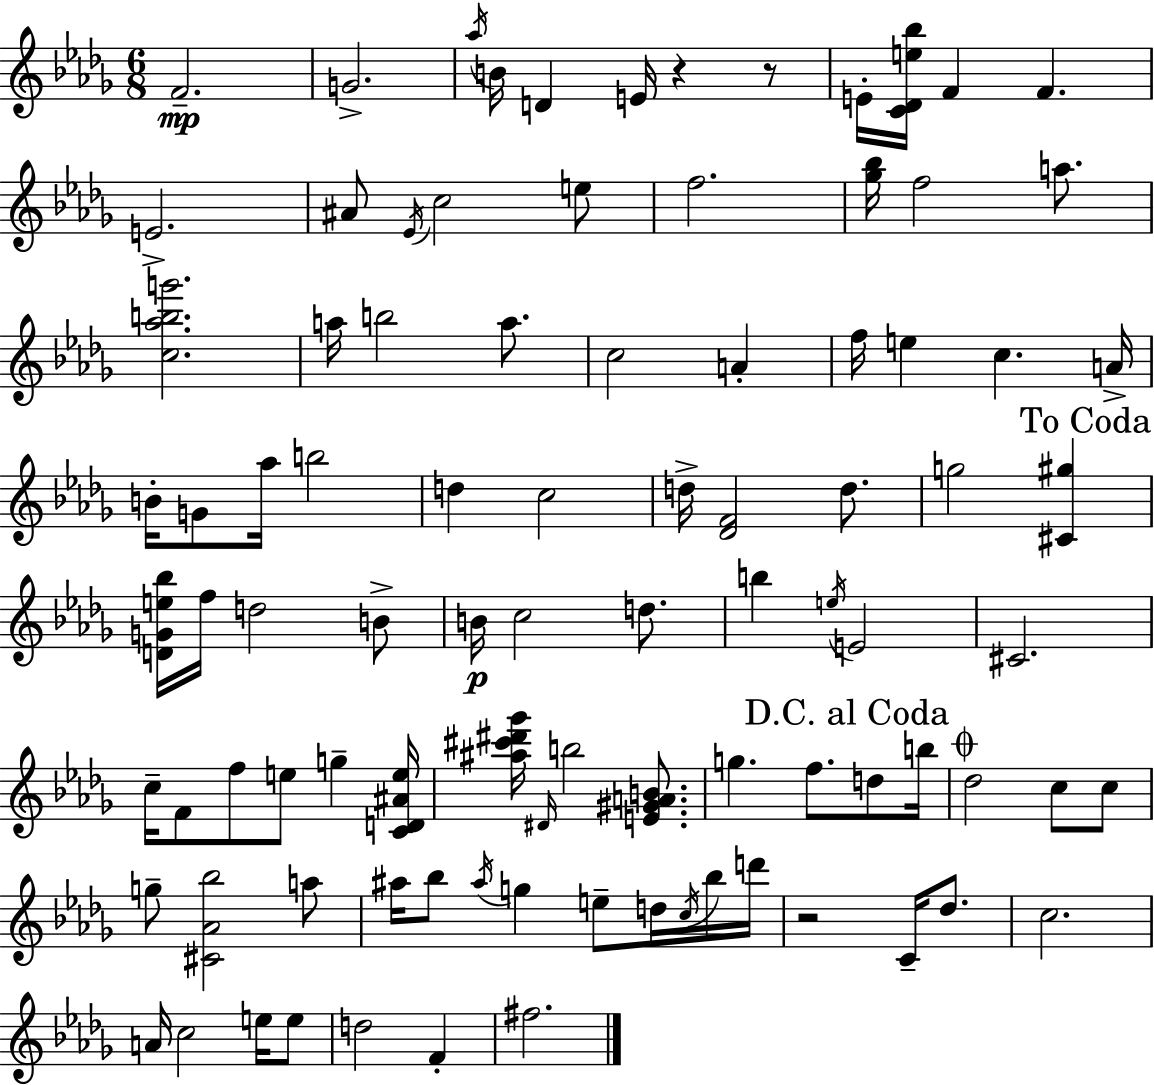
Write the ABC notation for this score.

X:1
T:
M:6/8
L:1/8
K:Bbm
!mp!!tenuto!F6 | !accent!=G6 | {/a/2} =B/2 =D2 =E/2 z2 z | .=E/2 [CD=eb]/2 F2 F3 |
!accent!=E6 | ^A {/E/2} c4 =e | f6 | [gb]/2 f4 =a3/2 |
[ca=b=g']6 | =a/2 =b4 =a3/2 | c4 .=A2 | f/2 =e2 c3 !accent!=A/2 |
.=B/2 =G a/2 =b4 | =d2 c4 | !accent!=d/2 [_DF]4 =d3/2 | =g4 [^C^g]2 "^To Coda"|
[=D=G=eb]/2 f/2 =d4 !accent!=B | !p!=B/2 c4 =d3/2 | =b2 {/=e/2} =E4 | ^C6 |
!tenuto!c/2 F f =e !tenuto!=g2 [C=D^A=e]/2 | [^a^c'^d'g']/2 {^D/2} =b4 [=E^G=A=B]3/2 | =g3 f3/2 =d =b/2 "^D.C. al Coda"| !coda!d4 c c |
!tenuto!=g [^CAb]4 =a | ^a/2 b {/^a/2} =g2 !tenuto!=e =d/2 {/c/2} b/2 =d'/2 | z4 !tenuto!C/2 d3/2 | c6 |
=A/2 c4 =e/2 =e | =d4 .F2 | ^f6 |]